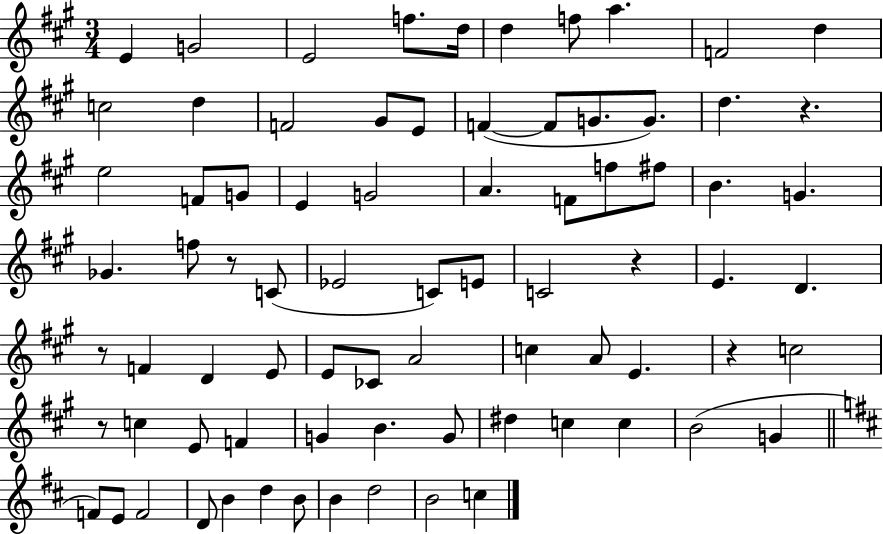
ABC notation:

X:1
T:
M:3/4
L:1/8
K:A
E2 =G4 | E4 =f3/2 d/2 | d2 =f a3 | =F4 d2 |
=c4 d2 | =F4 G E | (=F2- =F =G3/2 =G3/2) | d3 z3 |
e4 =F =G | E2 =G4 | A3 =F =f ^f | B3 =G3 |
_G3 =f z (=C | _E4 =C) =E | =C4 z2 | E3 D3 |
z =F2 D2 E | E _C A4 | =c2 A E3 | z2 =c4 |
z =c2 E =F2 | =G2 B3 =G | ^d2 =c2 =c2 | (B4 =G2 ||
K:D
=F) E =F4 | D B2 d2 B | B2 d4 | B4 =c2 |]